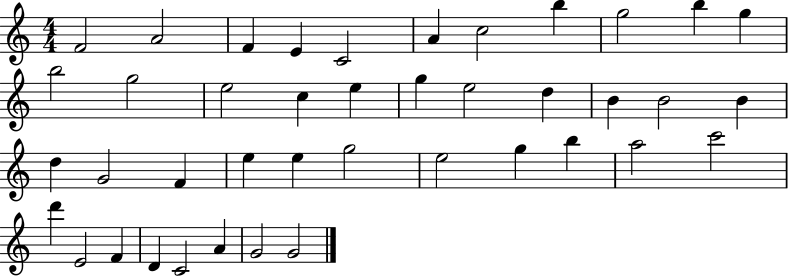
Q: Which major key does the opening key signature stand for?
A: C major